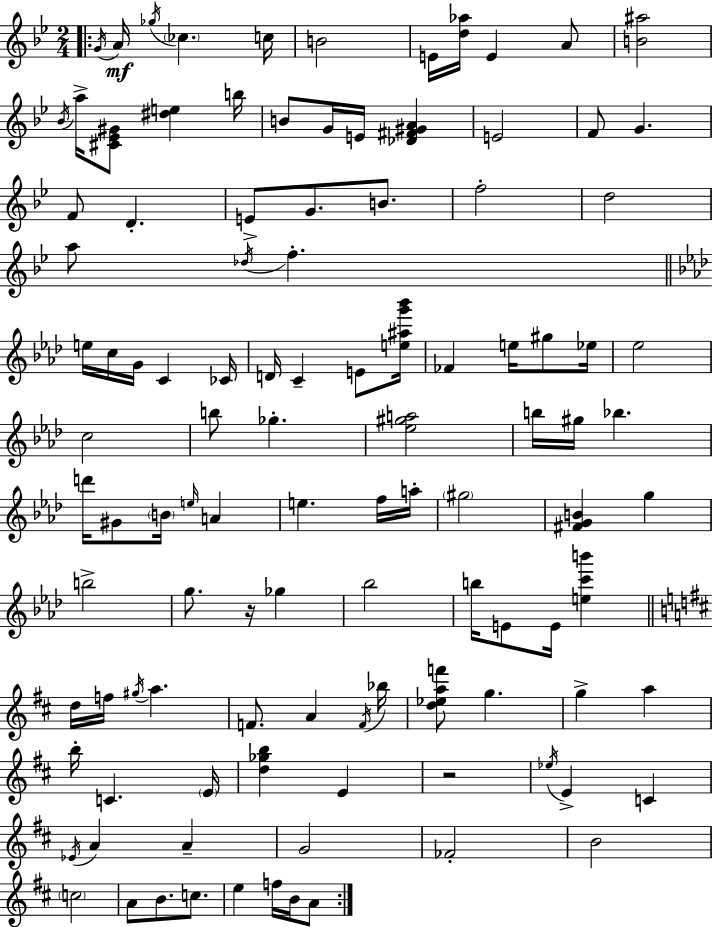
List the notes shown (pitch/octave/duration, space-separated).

{G4/s} A4/s {Gb5/s} Cb5/q. C5/s B4/h E4/s [D5,Ab5]/s E4/q A4/e [B4,A#5]/h {Bb4/s} A5/s [C#4,Eb4,G#4]/e [D#5,E5]/q B5/s B4/e G4/s E4/s [Db4,F#4,G#4,A4]/q E4/h F4/e G4/q. F4/e D4/q. E4/e G4/e. B4/e. F5/h D5/h A5/e {Db5/s} F5/q. E5/s C5/s G4/s C4/q Cb4/s D4/s C4/q E4/e [E5,A#5,G6,Bb6]/s Fb4/q E5/s G#5/e Eb5/s Eb5/h C5/h B5/e Gb5/q. [Eb5,G#5,A5]/h B5/s G#5/s Bb5/q. D6/s G#4/e B4/s {E5/s} A4/q E5/q. F5/s A5/s G#5/h [F#4,G4,B4]/q G5/q B5/h G5/e. R/s Gb5/q Bb5/h B5/s E4/e E4/s [E5,C6,B6]/q D5/s F5/s {G#5/s} A5/q. F4/e. A4/q {F4/s} Bb5/s [D5,Eb5,A5,F6]/e G5/q. G5/q A5/q B5/s C4/q. E4/s [D5,Gb5,B5]/q E4/q R/h {Eb5/s} E4/q C4/q {Eb4/s} A4/q A4/q G4/h Fb4/h B4/h C5/h A4/e B4/e. C5/e. E5/q F5/s B4/s A4/e